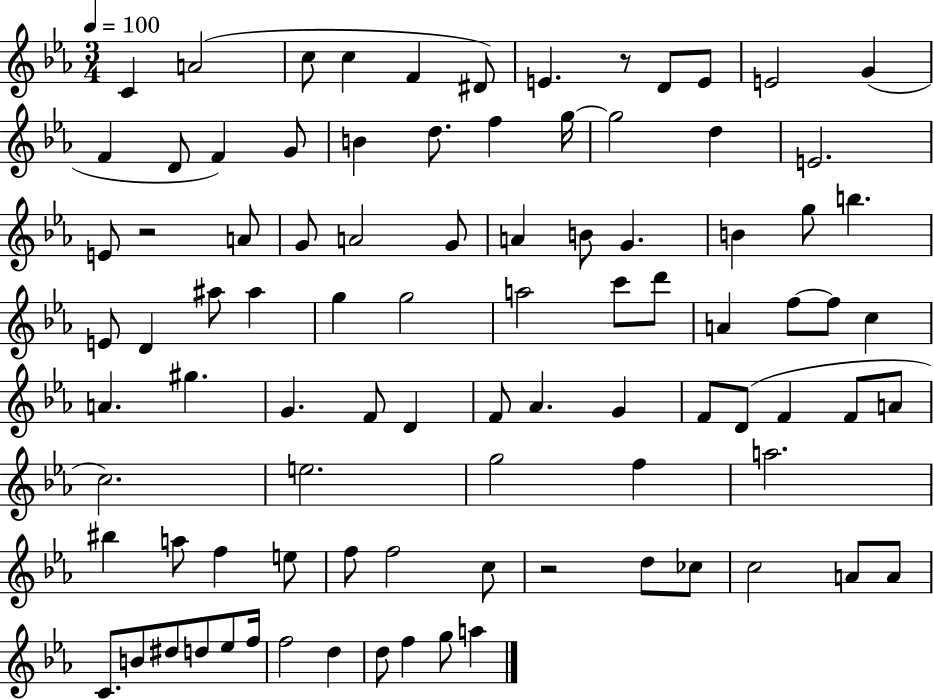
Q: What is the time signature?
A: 3/4